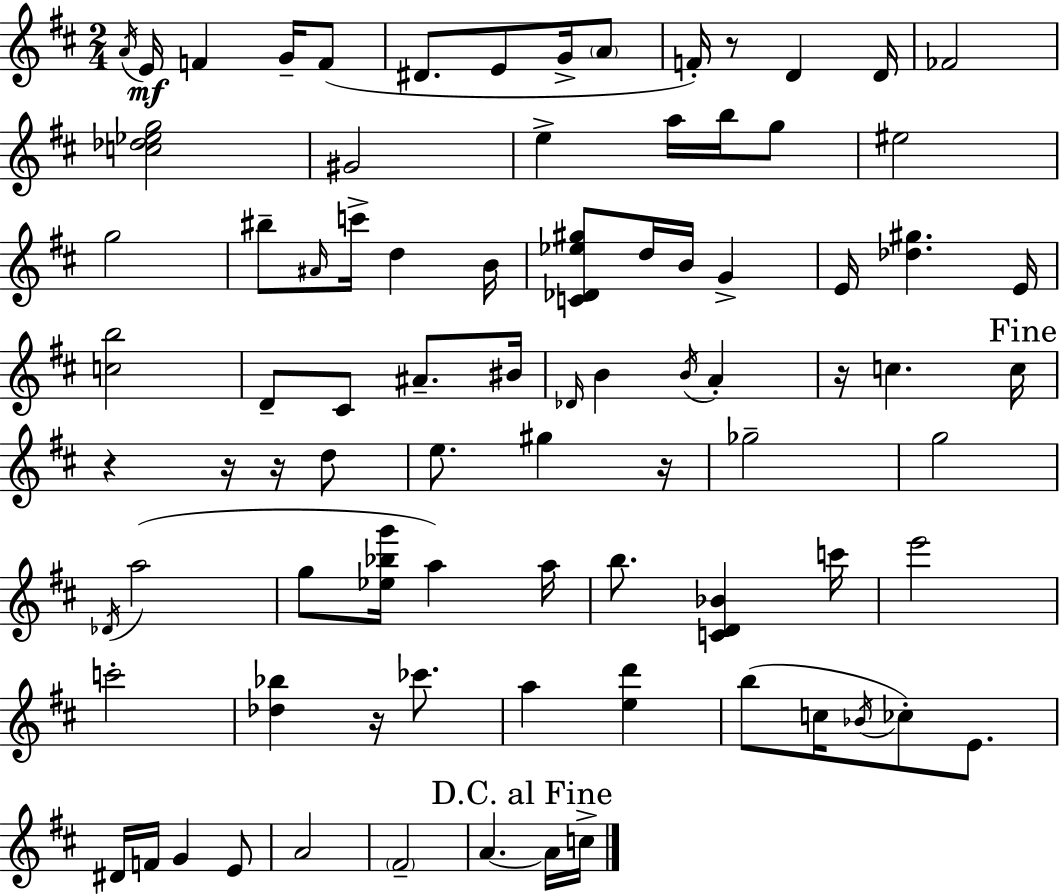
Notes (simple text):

{A4/s} E4/s F4/q G4/s F4/e D#4/e. E4/e G4/s A4/e F4/s R/e D4/q D4/s Fb4/h [C5,Db5,Eb5,G5]/h G#4/h E5/q A5/s B5/s G5/e E#5/h G5/h B#5/e {A#4/s} C6/s D5/q B4/s [C4,Db4,Eb5,G#5]/e D5/s B4/s G4/q E4/s [Db5,G#5]/q. E4/s [C5,B5]/h D4/e C#4/e A#4/e. B#4/s {Db4/s} B4/q {B4/s} A4/q R/s C5/q. C5/s R/q R/s R/s D5/e E5/e. G#5/q R/s Gb5/h G5/h {Db4/s} A5/h G5/e [Eb5,Bb5,G6]/s A5/q A5/s B5/e. [C4,D4,Bb4]/q C6/s E6/h C6/h [Db5,Bb5]/q R/s Cb6/e. A5/q [E5,D6]/q B5/e C5/s {Bb4/s} Cb5/e E4/e. D#4/s F4/s G4/q E4/e A4/h F#4/h A4/q. A4/s C5/s